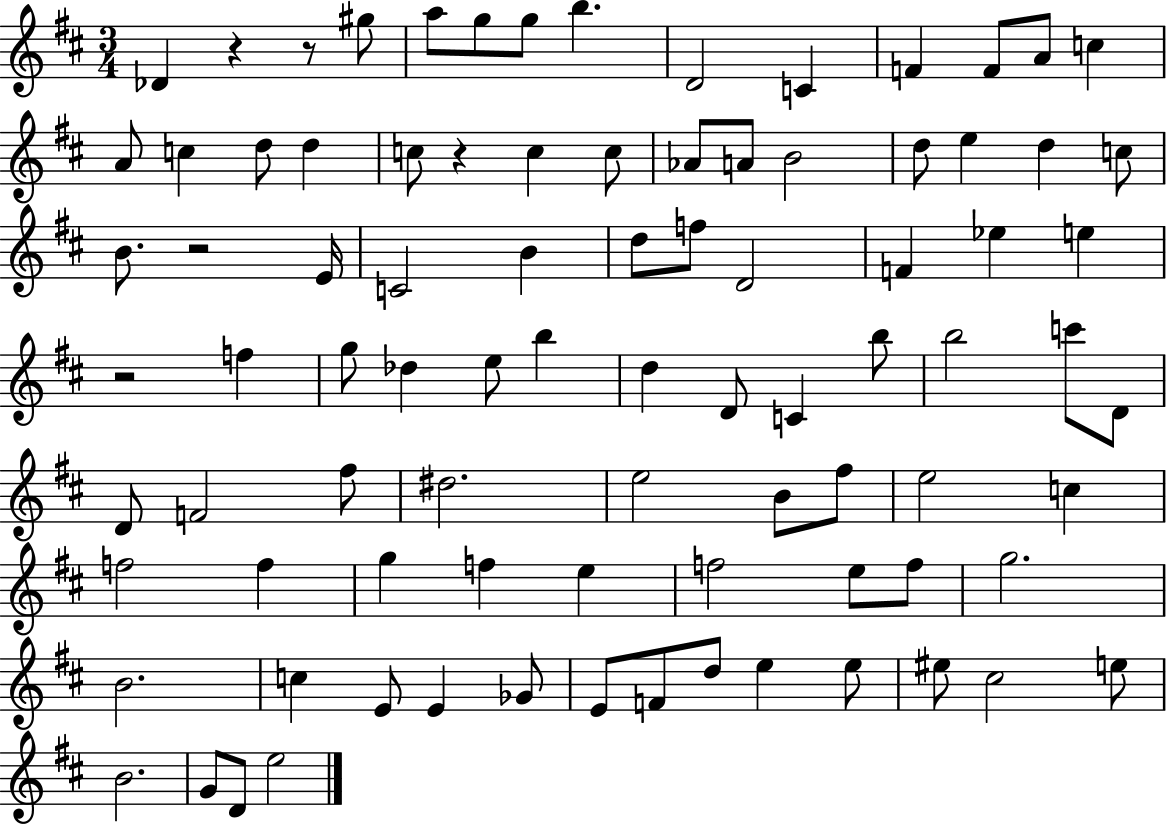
{
  \clef treble
  \numericTimeSignature
  \time 3/4
  \key d \major
  des'4 r4 r8 gis''8 | a''8 g''8 g''8 b''4. | d'2 c'4 | f'4 f'8 a'8 c''4 | \break a'8 c''4 d''8 d''4 | c''8 r4 c''4 c''8 | aes'8 a'8 b'2 | d''8 e''4 d''4 c''8 | \break b'8. r2 e'16 | c'2 b'4 | d''8 f''8 d'2 | f'4 ees''4 e''4 | \break r2 f''4 | g''8 des''4 e''8 b''4 | d''4 d'8 c'4 b''8 | b''2 c'''8 d'8 | \break d'8 f'2 fis''8 | dis''2. | e''2 b'8 fis''8 | e''2 c''4 | \break f''2 f''4 | g''4 f''4 e''4 | f''2 e''8 f''8 | g''2. | \break b'2. | c''4 e'8 e'4 ges'8 | e'8 f'8 d''8 e''4 e''8 | eis''8 cis''2 e''8 | \break b'2. | g'8 d'8 e''2 | \bar "|."
}